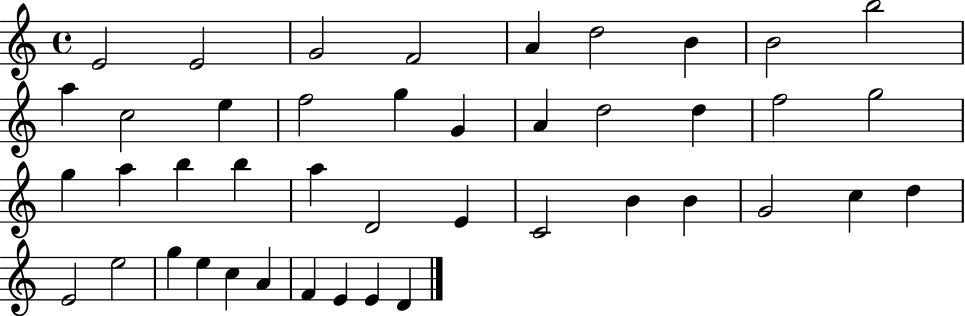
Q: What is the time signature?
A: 4/4